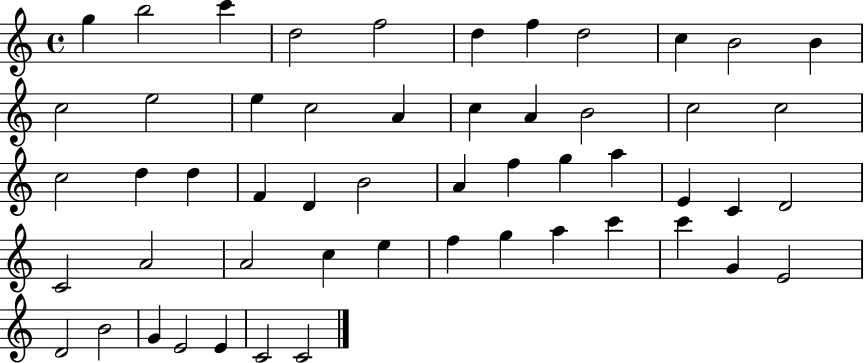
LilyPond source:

{
  \clef treble
  \time 4/4
  \defaultTimeSignature
  \key c \major
  g''4 b''2 c'''4 | d''2 f''2 | d''4 f''4 d''2 | c''4 b'2 b'4 | \break c''2 e''2 | e''4 c''2 a'4 | c''4 a'4 b'2 | c''2 c''2 | \break c''2 d''4 d''4 | f'4 d'4 b'2 | a'4 f''4 g''4 a''4 | e'4 c'4 d'2 | \break c'2 a'2 | a'2 c''4 e''4 | f''4 g''4 a''4 c'''4 | c'''4 g'4 e'2 | \break d'2 b'2 | g'4 e'2 e'4 | c'2 c'2 | \bar "|."
}